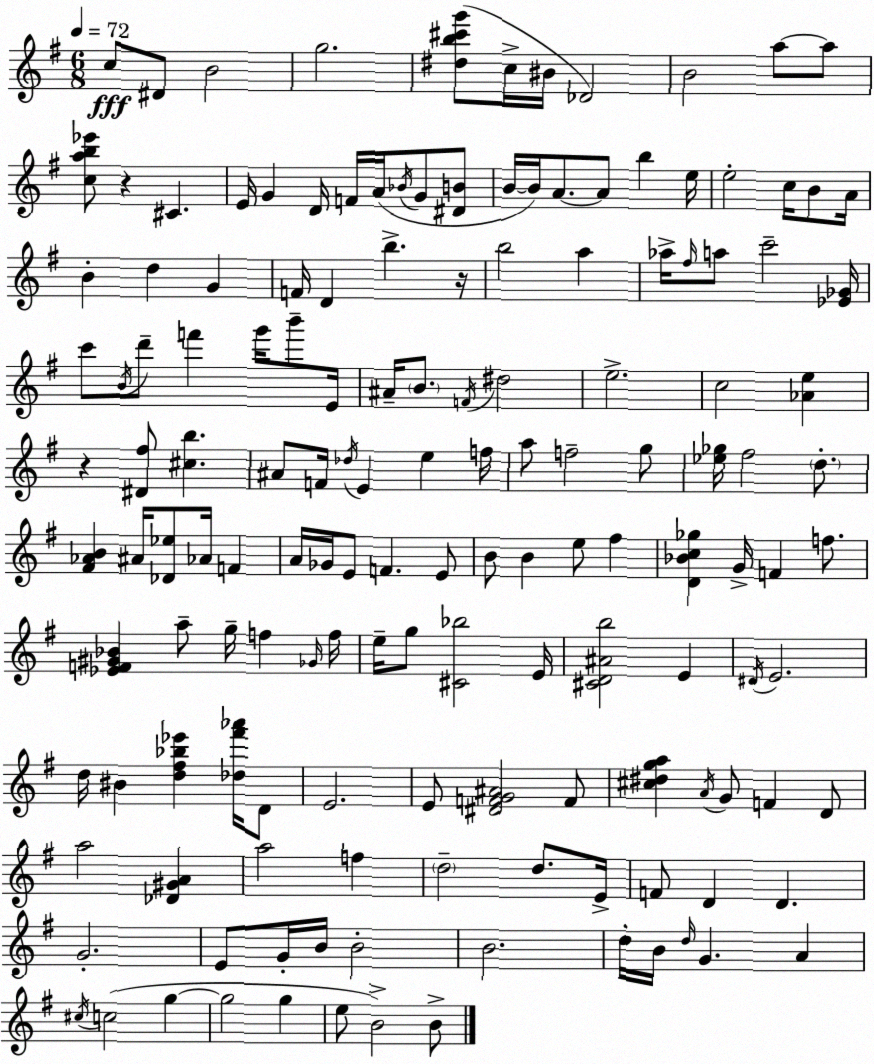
X:1
T:
M:6/8
L:1/8
Q:1/4=72
K:Em
!fff!c ^D B4 | g6 | ([^db^c'g'] !accent!=c/2 ^B/2 _D4) | B4 a- a |
[cab_e'] z2 ^C3 | E/2 G2 D/2 =F/2 (A/2 {/_B/2} G [^D=B] | B/2- B/2) A3/2- A b2 e/2 | .e4 c/2 B A/2 |
.B2 d2 G2 | =F/2 D2 !accent!b3 z/2 | b4 a2 | !accent!_a/2 {f/2} =a !tenuto!c'4 [_E_G]/2 |
c' {/B/2} !tenuto!d' =f'2 g'/2 !tenuto!b' E/2 | !tenuto!^A/2 B3/2 {/=F/2} ^d4 | !accent!e6 | c4 [_Ae]2 |
z2 [^Df] [^cb]3 | ^A =F/2 {/_d/2} E2 e2 =f/2 | a !tenuto!=f4 g | [_e_g]/2 f4 .d3/2 |
[F_AB]2 ^A/2 [_D_e] _A/2 =F2 | A/2 _G/2 E =F3 E | B B2 e f2 | [D_Bc_g]2 !accent!=G/2 =F2 =f3/2 |
[_E=F^G_B]2 !tenuto!a !tenuto!=g/2 =f2 {_G/2} =f/2 | !tenuto!e/2 g [^C_b]4 E/2 | [^CD^Ab]4 E2 | {/^D/2} E6 |
d/2 ^B2 [df_b_e']2 [_df'_a']/2 =D | E6 | E [^D=FG^A]4 =F | [^c^dga]2 {/A/2} G =F2 =D |
a4 [_D^GA]2 | a4 =f2 | !tenuto!d4 d3/2 !accent!E/2 | =F D2 D3 |
.G6 | E .G/2 B/2 .B4 | B6 | .d/2 B/2 {d/2} G3 A2 |
{/^c/2} (=c4 g2- | g4 g2 | e !accent!B4) !accent!B |]